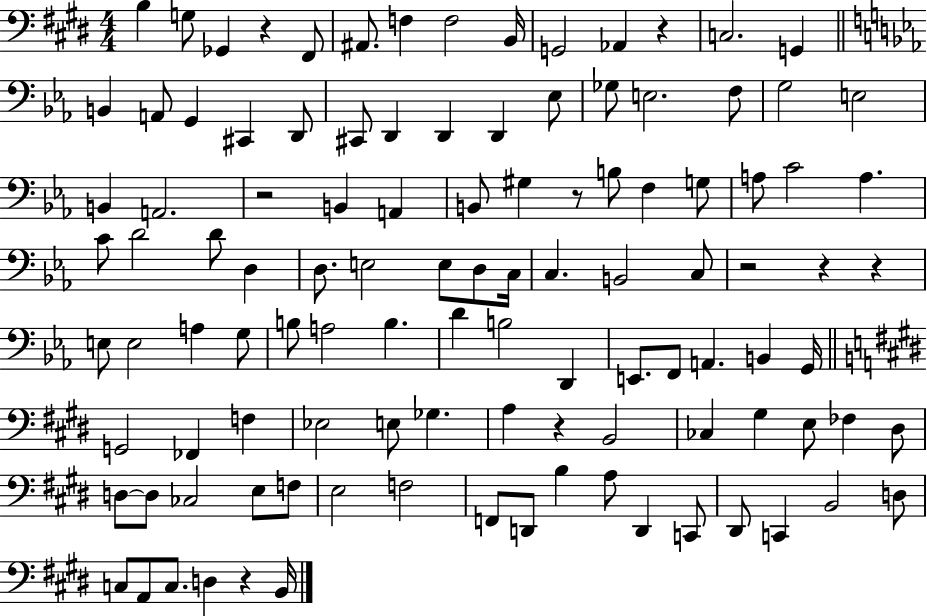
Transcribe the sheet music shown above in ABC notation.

X:1
T:
M:4/4
L:1/8
K:E clef=bass
B,2 =G, _G,,2 z2 F,, | ^A,,3/2 =F,2 =F,4 B,,/2 | =G,,4 _A,,2 z2 | =C,6 =G,,2 ||
K:Eb clef=bass
=B,,2 =A,, G,,2 ^C,,2 D,, | ^C,, D,,2 D,,2 D,,2 E, | _G, =E,6 F, | G,4 =E,4 |
=B,,2 =A,,6 | z4 =B,,2 =A,,2 | =B,, ^G,2 z =B, F,2 =G, | =A, C4 =A,3 |
C D4 D D,2 | D,3/2 =E,4 =E, D, C,/2 | C,3 =B,,4 C, | z4 z2 z2 |
=E, =E,4 =A,2 G, | =B, =A,4 =B,3 | D2 =B,4 D,,2 | =E,,3/2 F,, =A,,3 =B,,2 G,,/2 ||
K:E clef=bass
=G,,4 _F,,2 =F,2 | _E,4 =E, _G,3 | A,2 z2 B,,4 | _C,2 G,2 E, _F,2 D, |
=D,- =D, _C,4 E, =F, | E,4 =F,4 | =F,, =D,, B,2 A, =D,,2 =C,, | D,, =C,,2 B,,4 =D, |
=C, A,, =C,3/2 =D,2 z2 B,,/2 |]